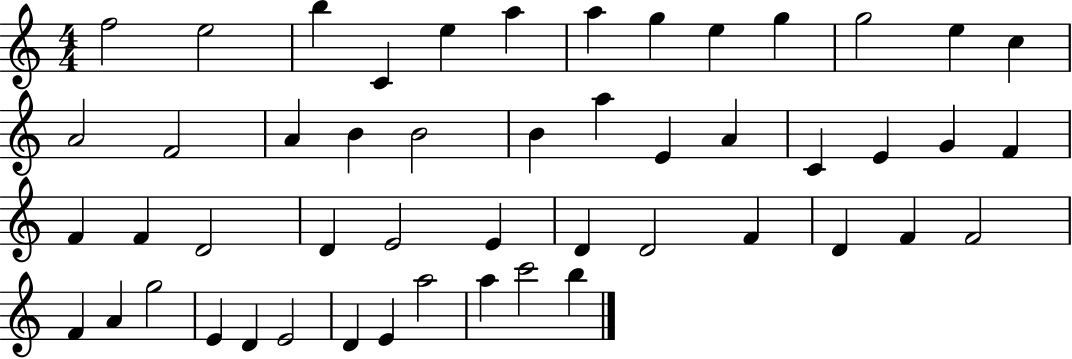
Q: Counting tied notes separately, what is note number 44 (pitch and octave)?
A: E4